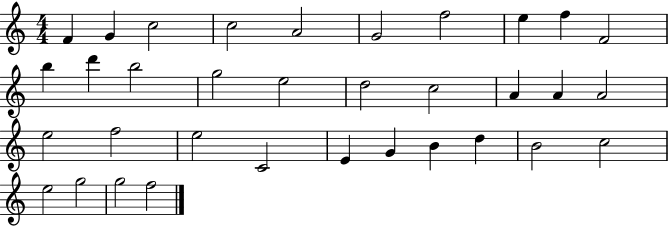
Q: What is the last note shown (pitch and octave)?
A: F5